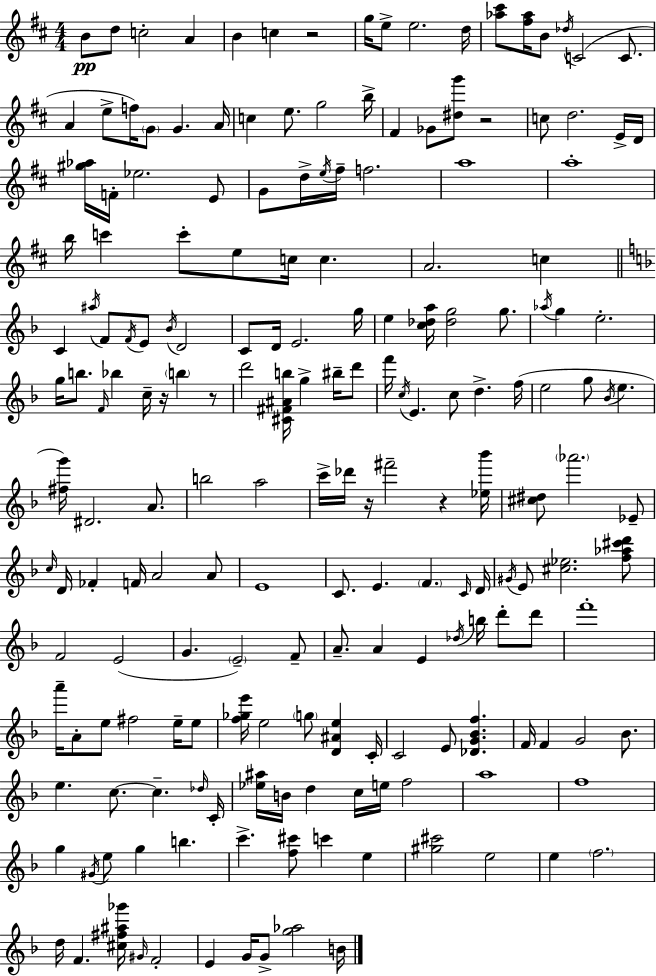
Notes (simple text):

B4/e D5/e C5/h A4/q B4/q C5/q R/h G5/s E5/e E5/h. D5/s [Ab5,C#6]/e [F#5,Ab5]/s B4/e {Db5/s} C4/h C4/e. A4/q E5/e F5/s G4/e G4/q. A4/s C5/q E5/e. G5/h B5/s F#4/q Gb4/e [D#5,G6]/e R/h C5/e D5/h. E4/s D4/s [G#5,Ab5]/s F4/s Eb5/h. E4/e G4/e D5/s {E5/s} F#5/s F5/h. A5/w A5/w B5/s C6/q C6/e E5/e C5/s C5/q. A4/h. C5/q C4/q {A#5/s} F4/e {F4/s} E4/e {Bb4/s} D4/h C4/e D4/s E4/h. G5/s E5/q [C5,Db5,A5]/s [Db5,G5]/h G5/e. {Ab5/s} G5/q E5/h. G5/s B5/e. {F4/s} Bb5/q C5/s R/s B5/q R/e D6/h [C#4,F#4,A#4,B5]/s G5/q B#5/s D6/e F6/s {C5/s} E4/q. C5/e D5/q. F5/s E5/h G5/e {Bb4/s} E5/q. [F#5,G6]/s D#4/h. A4/e. B5/h A5/h C6/s Db6/s R/s F#6/h R/q [Eb5,Bb6]/s [C#5,D#5]/e Ab6/h. Eb4/e {C5/s} D4/s Fb4/q F4/s A4/h A4/e E4/w C4/e. E4/q. F4/q. {C4/s} D4/s {G#4/s} E4/e [C#5,Eb5]/h. [F5,Ab5,C#6,D6]/e F4/h E4/h G4/q. E4/h F4/e A4/e. A4/q E4/q {Db5/s} B5/s D6/e D6/e F6/w A6/s A4/e E5/e F#5/h E5/s E5/e [F5,Gb5,E6]/s E5/h G5/e [D4,A#4,E5]/q C4/s C4/h E4/e [Db4,G4,Bb4,F5]/q. F4/s F4/q G4/h Bb4/e. E5/q. C5/e. C5/q. {Db5/s} C4/s [Eb5,A#5]/s B4/s D5/q C5/s E5/s F5/h A5/w F5/w G5/q {G#4/s} E5/e G5/q B5/q. C6/q. [F5,C#6]/e C6/q E5/q [G#5,C#6]/h E5/h E5/q F5/h. D5/s F4/q. [C#5,F#5,A#5,Gb6]/s {G#4/s} F4/h E4/q G4/s G4/e [G5,Ab5]/h B4/s